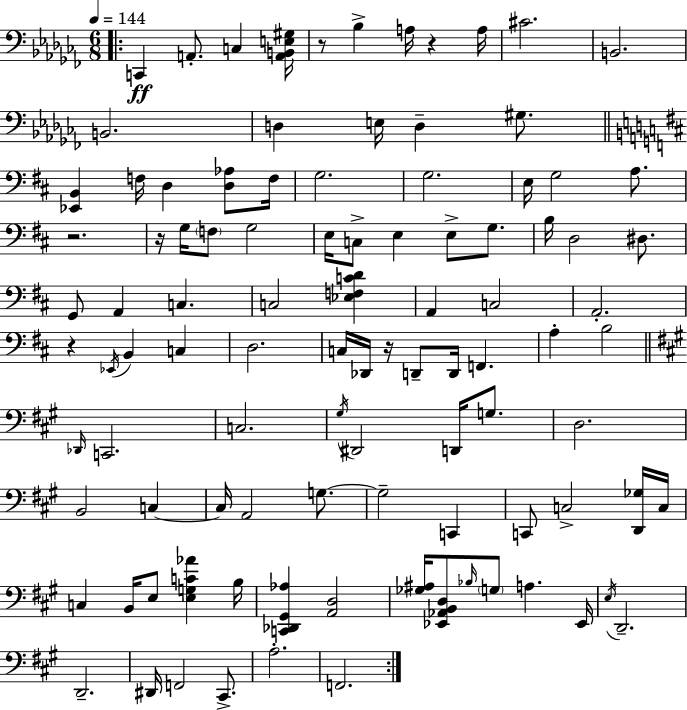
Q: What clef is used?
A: bass